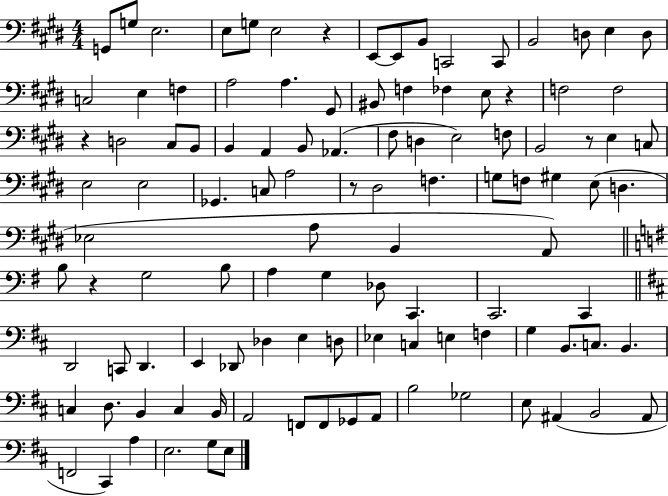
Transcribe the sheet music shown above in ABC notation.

X:1
T:
M:4/4
L:1/8
K:E clef=bass
=G,, =G, E,6 | E, =G, E,4 z2 | E,,- E,, B,, =C,,4 =C,, | B,,4 =D, E,2 =D, |
=C,4 E,2 =F,2 | A,4 A,3 G,, | ^B,, =F,2 _F,2 E, z2 | =F,4 =F,4 |
z2 =D,4 C, B,, | B,,2 A,,2 B,, (_A,,3 | F, =D,2 E,4) =F, | B,,4 z E,2 =C, |
E,4 E,4 | _G,,3 =C, A,4 | z D,4 =F,3 | =G, =F, ^G,2 (E, =D,3 |
_E,4 A, B,,2 A,,) ||
K:G clef=bass
B, z2 G,4 B, | A,2 G,2 _D, C,,3 | C,,6 C,,2 ||
K:D clef=bass
D,,4 =C,, D,,3 | E,,2 _D,, _D,2 E,2 =D, | _E,2 =C,2 =E,2 =F,2 | G,2 B,,3/2 =C,3/2 B,,3 |
=C,2 D,3/2 B,,2 =C,2 B,,/2 | A,,4 =F,, =F,, _G,, A,, | B,4 _G,4 | E, (^A,,2 B,,4 ^A,, |
=F,,4 C,,2) A,2 | E,6 G, E, |]